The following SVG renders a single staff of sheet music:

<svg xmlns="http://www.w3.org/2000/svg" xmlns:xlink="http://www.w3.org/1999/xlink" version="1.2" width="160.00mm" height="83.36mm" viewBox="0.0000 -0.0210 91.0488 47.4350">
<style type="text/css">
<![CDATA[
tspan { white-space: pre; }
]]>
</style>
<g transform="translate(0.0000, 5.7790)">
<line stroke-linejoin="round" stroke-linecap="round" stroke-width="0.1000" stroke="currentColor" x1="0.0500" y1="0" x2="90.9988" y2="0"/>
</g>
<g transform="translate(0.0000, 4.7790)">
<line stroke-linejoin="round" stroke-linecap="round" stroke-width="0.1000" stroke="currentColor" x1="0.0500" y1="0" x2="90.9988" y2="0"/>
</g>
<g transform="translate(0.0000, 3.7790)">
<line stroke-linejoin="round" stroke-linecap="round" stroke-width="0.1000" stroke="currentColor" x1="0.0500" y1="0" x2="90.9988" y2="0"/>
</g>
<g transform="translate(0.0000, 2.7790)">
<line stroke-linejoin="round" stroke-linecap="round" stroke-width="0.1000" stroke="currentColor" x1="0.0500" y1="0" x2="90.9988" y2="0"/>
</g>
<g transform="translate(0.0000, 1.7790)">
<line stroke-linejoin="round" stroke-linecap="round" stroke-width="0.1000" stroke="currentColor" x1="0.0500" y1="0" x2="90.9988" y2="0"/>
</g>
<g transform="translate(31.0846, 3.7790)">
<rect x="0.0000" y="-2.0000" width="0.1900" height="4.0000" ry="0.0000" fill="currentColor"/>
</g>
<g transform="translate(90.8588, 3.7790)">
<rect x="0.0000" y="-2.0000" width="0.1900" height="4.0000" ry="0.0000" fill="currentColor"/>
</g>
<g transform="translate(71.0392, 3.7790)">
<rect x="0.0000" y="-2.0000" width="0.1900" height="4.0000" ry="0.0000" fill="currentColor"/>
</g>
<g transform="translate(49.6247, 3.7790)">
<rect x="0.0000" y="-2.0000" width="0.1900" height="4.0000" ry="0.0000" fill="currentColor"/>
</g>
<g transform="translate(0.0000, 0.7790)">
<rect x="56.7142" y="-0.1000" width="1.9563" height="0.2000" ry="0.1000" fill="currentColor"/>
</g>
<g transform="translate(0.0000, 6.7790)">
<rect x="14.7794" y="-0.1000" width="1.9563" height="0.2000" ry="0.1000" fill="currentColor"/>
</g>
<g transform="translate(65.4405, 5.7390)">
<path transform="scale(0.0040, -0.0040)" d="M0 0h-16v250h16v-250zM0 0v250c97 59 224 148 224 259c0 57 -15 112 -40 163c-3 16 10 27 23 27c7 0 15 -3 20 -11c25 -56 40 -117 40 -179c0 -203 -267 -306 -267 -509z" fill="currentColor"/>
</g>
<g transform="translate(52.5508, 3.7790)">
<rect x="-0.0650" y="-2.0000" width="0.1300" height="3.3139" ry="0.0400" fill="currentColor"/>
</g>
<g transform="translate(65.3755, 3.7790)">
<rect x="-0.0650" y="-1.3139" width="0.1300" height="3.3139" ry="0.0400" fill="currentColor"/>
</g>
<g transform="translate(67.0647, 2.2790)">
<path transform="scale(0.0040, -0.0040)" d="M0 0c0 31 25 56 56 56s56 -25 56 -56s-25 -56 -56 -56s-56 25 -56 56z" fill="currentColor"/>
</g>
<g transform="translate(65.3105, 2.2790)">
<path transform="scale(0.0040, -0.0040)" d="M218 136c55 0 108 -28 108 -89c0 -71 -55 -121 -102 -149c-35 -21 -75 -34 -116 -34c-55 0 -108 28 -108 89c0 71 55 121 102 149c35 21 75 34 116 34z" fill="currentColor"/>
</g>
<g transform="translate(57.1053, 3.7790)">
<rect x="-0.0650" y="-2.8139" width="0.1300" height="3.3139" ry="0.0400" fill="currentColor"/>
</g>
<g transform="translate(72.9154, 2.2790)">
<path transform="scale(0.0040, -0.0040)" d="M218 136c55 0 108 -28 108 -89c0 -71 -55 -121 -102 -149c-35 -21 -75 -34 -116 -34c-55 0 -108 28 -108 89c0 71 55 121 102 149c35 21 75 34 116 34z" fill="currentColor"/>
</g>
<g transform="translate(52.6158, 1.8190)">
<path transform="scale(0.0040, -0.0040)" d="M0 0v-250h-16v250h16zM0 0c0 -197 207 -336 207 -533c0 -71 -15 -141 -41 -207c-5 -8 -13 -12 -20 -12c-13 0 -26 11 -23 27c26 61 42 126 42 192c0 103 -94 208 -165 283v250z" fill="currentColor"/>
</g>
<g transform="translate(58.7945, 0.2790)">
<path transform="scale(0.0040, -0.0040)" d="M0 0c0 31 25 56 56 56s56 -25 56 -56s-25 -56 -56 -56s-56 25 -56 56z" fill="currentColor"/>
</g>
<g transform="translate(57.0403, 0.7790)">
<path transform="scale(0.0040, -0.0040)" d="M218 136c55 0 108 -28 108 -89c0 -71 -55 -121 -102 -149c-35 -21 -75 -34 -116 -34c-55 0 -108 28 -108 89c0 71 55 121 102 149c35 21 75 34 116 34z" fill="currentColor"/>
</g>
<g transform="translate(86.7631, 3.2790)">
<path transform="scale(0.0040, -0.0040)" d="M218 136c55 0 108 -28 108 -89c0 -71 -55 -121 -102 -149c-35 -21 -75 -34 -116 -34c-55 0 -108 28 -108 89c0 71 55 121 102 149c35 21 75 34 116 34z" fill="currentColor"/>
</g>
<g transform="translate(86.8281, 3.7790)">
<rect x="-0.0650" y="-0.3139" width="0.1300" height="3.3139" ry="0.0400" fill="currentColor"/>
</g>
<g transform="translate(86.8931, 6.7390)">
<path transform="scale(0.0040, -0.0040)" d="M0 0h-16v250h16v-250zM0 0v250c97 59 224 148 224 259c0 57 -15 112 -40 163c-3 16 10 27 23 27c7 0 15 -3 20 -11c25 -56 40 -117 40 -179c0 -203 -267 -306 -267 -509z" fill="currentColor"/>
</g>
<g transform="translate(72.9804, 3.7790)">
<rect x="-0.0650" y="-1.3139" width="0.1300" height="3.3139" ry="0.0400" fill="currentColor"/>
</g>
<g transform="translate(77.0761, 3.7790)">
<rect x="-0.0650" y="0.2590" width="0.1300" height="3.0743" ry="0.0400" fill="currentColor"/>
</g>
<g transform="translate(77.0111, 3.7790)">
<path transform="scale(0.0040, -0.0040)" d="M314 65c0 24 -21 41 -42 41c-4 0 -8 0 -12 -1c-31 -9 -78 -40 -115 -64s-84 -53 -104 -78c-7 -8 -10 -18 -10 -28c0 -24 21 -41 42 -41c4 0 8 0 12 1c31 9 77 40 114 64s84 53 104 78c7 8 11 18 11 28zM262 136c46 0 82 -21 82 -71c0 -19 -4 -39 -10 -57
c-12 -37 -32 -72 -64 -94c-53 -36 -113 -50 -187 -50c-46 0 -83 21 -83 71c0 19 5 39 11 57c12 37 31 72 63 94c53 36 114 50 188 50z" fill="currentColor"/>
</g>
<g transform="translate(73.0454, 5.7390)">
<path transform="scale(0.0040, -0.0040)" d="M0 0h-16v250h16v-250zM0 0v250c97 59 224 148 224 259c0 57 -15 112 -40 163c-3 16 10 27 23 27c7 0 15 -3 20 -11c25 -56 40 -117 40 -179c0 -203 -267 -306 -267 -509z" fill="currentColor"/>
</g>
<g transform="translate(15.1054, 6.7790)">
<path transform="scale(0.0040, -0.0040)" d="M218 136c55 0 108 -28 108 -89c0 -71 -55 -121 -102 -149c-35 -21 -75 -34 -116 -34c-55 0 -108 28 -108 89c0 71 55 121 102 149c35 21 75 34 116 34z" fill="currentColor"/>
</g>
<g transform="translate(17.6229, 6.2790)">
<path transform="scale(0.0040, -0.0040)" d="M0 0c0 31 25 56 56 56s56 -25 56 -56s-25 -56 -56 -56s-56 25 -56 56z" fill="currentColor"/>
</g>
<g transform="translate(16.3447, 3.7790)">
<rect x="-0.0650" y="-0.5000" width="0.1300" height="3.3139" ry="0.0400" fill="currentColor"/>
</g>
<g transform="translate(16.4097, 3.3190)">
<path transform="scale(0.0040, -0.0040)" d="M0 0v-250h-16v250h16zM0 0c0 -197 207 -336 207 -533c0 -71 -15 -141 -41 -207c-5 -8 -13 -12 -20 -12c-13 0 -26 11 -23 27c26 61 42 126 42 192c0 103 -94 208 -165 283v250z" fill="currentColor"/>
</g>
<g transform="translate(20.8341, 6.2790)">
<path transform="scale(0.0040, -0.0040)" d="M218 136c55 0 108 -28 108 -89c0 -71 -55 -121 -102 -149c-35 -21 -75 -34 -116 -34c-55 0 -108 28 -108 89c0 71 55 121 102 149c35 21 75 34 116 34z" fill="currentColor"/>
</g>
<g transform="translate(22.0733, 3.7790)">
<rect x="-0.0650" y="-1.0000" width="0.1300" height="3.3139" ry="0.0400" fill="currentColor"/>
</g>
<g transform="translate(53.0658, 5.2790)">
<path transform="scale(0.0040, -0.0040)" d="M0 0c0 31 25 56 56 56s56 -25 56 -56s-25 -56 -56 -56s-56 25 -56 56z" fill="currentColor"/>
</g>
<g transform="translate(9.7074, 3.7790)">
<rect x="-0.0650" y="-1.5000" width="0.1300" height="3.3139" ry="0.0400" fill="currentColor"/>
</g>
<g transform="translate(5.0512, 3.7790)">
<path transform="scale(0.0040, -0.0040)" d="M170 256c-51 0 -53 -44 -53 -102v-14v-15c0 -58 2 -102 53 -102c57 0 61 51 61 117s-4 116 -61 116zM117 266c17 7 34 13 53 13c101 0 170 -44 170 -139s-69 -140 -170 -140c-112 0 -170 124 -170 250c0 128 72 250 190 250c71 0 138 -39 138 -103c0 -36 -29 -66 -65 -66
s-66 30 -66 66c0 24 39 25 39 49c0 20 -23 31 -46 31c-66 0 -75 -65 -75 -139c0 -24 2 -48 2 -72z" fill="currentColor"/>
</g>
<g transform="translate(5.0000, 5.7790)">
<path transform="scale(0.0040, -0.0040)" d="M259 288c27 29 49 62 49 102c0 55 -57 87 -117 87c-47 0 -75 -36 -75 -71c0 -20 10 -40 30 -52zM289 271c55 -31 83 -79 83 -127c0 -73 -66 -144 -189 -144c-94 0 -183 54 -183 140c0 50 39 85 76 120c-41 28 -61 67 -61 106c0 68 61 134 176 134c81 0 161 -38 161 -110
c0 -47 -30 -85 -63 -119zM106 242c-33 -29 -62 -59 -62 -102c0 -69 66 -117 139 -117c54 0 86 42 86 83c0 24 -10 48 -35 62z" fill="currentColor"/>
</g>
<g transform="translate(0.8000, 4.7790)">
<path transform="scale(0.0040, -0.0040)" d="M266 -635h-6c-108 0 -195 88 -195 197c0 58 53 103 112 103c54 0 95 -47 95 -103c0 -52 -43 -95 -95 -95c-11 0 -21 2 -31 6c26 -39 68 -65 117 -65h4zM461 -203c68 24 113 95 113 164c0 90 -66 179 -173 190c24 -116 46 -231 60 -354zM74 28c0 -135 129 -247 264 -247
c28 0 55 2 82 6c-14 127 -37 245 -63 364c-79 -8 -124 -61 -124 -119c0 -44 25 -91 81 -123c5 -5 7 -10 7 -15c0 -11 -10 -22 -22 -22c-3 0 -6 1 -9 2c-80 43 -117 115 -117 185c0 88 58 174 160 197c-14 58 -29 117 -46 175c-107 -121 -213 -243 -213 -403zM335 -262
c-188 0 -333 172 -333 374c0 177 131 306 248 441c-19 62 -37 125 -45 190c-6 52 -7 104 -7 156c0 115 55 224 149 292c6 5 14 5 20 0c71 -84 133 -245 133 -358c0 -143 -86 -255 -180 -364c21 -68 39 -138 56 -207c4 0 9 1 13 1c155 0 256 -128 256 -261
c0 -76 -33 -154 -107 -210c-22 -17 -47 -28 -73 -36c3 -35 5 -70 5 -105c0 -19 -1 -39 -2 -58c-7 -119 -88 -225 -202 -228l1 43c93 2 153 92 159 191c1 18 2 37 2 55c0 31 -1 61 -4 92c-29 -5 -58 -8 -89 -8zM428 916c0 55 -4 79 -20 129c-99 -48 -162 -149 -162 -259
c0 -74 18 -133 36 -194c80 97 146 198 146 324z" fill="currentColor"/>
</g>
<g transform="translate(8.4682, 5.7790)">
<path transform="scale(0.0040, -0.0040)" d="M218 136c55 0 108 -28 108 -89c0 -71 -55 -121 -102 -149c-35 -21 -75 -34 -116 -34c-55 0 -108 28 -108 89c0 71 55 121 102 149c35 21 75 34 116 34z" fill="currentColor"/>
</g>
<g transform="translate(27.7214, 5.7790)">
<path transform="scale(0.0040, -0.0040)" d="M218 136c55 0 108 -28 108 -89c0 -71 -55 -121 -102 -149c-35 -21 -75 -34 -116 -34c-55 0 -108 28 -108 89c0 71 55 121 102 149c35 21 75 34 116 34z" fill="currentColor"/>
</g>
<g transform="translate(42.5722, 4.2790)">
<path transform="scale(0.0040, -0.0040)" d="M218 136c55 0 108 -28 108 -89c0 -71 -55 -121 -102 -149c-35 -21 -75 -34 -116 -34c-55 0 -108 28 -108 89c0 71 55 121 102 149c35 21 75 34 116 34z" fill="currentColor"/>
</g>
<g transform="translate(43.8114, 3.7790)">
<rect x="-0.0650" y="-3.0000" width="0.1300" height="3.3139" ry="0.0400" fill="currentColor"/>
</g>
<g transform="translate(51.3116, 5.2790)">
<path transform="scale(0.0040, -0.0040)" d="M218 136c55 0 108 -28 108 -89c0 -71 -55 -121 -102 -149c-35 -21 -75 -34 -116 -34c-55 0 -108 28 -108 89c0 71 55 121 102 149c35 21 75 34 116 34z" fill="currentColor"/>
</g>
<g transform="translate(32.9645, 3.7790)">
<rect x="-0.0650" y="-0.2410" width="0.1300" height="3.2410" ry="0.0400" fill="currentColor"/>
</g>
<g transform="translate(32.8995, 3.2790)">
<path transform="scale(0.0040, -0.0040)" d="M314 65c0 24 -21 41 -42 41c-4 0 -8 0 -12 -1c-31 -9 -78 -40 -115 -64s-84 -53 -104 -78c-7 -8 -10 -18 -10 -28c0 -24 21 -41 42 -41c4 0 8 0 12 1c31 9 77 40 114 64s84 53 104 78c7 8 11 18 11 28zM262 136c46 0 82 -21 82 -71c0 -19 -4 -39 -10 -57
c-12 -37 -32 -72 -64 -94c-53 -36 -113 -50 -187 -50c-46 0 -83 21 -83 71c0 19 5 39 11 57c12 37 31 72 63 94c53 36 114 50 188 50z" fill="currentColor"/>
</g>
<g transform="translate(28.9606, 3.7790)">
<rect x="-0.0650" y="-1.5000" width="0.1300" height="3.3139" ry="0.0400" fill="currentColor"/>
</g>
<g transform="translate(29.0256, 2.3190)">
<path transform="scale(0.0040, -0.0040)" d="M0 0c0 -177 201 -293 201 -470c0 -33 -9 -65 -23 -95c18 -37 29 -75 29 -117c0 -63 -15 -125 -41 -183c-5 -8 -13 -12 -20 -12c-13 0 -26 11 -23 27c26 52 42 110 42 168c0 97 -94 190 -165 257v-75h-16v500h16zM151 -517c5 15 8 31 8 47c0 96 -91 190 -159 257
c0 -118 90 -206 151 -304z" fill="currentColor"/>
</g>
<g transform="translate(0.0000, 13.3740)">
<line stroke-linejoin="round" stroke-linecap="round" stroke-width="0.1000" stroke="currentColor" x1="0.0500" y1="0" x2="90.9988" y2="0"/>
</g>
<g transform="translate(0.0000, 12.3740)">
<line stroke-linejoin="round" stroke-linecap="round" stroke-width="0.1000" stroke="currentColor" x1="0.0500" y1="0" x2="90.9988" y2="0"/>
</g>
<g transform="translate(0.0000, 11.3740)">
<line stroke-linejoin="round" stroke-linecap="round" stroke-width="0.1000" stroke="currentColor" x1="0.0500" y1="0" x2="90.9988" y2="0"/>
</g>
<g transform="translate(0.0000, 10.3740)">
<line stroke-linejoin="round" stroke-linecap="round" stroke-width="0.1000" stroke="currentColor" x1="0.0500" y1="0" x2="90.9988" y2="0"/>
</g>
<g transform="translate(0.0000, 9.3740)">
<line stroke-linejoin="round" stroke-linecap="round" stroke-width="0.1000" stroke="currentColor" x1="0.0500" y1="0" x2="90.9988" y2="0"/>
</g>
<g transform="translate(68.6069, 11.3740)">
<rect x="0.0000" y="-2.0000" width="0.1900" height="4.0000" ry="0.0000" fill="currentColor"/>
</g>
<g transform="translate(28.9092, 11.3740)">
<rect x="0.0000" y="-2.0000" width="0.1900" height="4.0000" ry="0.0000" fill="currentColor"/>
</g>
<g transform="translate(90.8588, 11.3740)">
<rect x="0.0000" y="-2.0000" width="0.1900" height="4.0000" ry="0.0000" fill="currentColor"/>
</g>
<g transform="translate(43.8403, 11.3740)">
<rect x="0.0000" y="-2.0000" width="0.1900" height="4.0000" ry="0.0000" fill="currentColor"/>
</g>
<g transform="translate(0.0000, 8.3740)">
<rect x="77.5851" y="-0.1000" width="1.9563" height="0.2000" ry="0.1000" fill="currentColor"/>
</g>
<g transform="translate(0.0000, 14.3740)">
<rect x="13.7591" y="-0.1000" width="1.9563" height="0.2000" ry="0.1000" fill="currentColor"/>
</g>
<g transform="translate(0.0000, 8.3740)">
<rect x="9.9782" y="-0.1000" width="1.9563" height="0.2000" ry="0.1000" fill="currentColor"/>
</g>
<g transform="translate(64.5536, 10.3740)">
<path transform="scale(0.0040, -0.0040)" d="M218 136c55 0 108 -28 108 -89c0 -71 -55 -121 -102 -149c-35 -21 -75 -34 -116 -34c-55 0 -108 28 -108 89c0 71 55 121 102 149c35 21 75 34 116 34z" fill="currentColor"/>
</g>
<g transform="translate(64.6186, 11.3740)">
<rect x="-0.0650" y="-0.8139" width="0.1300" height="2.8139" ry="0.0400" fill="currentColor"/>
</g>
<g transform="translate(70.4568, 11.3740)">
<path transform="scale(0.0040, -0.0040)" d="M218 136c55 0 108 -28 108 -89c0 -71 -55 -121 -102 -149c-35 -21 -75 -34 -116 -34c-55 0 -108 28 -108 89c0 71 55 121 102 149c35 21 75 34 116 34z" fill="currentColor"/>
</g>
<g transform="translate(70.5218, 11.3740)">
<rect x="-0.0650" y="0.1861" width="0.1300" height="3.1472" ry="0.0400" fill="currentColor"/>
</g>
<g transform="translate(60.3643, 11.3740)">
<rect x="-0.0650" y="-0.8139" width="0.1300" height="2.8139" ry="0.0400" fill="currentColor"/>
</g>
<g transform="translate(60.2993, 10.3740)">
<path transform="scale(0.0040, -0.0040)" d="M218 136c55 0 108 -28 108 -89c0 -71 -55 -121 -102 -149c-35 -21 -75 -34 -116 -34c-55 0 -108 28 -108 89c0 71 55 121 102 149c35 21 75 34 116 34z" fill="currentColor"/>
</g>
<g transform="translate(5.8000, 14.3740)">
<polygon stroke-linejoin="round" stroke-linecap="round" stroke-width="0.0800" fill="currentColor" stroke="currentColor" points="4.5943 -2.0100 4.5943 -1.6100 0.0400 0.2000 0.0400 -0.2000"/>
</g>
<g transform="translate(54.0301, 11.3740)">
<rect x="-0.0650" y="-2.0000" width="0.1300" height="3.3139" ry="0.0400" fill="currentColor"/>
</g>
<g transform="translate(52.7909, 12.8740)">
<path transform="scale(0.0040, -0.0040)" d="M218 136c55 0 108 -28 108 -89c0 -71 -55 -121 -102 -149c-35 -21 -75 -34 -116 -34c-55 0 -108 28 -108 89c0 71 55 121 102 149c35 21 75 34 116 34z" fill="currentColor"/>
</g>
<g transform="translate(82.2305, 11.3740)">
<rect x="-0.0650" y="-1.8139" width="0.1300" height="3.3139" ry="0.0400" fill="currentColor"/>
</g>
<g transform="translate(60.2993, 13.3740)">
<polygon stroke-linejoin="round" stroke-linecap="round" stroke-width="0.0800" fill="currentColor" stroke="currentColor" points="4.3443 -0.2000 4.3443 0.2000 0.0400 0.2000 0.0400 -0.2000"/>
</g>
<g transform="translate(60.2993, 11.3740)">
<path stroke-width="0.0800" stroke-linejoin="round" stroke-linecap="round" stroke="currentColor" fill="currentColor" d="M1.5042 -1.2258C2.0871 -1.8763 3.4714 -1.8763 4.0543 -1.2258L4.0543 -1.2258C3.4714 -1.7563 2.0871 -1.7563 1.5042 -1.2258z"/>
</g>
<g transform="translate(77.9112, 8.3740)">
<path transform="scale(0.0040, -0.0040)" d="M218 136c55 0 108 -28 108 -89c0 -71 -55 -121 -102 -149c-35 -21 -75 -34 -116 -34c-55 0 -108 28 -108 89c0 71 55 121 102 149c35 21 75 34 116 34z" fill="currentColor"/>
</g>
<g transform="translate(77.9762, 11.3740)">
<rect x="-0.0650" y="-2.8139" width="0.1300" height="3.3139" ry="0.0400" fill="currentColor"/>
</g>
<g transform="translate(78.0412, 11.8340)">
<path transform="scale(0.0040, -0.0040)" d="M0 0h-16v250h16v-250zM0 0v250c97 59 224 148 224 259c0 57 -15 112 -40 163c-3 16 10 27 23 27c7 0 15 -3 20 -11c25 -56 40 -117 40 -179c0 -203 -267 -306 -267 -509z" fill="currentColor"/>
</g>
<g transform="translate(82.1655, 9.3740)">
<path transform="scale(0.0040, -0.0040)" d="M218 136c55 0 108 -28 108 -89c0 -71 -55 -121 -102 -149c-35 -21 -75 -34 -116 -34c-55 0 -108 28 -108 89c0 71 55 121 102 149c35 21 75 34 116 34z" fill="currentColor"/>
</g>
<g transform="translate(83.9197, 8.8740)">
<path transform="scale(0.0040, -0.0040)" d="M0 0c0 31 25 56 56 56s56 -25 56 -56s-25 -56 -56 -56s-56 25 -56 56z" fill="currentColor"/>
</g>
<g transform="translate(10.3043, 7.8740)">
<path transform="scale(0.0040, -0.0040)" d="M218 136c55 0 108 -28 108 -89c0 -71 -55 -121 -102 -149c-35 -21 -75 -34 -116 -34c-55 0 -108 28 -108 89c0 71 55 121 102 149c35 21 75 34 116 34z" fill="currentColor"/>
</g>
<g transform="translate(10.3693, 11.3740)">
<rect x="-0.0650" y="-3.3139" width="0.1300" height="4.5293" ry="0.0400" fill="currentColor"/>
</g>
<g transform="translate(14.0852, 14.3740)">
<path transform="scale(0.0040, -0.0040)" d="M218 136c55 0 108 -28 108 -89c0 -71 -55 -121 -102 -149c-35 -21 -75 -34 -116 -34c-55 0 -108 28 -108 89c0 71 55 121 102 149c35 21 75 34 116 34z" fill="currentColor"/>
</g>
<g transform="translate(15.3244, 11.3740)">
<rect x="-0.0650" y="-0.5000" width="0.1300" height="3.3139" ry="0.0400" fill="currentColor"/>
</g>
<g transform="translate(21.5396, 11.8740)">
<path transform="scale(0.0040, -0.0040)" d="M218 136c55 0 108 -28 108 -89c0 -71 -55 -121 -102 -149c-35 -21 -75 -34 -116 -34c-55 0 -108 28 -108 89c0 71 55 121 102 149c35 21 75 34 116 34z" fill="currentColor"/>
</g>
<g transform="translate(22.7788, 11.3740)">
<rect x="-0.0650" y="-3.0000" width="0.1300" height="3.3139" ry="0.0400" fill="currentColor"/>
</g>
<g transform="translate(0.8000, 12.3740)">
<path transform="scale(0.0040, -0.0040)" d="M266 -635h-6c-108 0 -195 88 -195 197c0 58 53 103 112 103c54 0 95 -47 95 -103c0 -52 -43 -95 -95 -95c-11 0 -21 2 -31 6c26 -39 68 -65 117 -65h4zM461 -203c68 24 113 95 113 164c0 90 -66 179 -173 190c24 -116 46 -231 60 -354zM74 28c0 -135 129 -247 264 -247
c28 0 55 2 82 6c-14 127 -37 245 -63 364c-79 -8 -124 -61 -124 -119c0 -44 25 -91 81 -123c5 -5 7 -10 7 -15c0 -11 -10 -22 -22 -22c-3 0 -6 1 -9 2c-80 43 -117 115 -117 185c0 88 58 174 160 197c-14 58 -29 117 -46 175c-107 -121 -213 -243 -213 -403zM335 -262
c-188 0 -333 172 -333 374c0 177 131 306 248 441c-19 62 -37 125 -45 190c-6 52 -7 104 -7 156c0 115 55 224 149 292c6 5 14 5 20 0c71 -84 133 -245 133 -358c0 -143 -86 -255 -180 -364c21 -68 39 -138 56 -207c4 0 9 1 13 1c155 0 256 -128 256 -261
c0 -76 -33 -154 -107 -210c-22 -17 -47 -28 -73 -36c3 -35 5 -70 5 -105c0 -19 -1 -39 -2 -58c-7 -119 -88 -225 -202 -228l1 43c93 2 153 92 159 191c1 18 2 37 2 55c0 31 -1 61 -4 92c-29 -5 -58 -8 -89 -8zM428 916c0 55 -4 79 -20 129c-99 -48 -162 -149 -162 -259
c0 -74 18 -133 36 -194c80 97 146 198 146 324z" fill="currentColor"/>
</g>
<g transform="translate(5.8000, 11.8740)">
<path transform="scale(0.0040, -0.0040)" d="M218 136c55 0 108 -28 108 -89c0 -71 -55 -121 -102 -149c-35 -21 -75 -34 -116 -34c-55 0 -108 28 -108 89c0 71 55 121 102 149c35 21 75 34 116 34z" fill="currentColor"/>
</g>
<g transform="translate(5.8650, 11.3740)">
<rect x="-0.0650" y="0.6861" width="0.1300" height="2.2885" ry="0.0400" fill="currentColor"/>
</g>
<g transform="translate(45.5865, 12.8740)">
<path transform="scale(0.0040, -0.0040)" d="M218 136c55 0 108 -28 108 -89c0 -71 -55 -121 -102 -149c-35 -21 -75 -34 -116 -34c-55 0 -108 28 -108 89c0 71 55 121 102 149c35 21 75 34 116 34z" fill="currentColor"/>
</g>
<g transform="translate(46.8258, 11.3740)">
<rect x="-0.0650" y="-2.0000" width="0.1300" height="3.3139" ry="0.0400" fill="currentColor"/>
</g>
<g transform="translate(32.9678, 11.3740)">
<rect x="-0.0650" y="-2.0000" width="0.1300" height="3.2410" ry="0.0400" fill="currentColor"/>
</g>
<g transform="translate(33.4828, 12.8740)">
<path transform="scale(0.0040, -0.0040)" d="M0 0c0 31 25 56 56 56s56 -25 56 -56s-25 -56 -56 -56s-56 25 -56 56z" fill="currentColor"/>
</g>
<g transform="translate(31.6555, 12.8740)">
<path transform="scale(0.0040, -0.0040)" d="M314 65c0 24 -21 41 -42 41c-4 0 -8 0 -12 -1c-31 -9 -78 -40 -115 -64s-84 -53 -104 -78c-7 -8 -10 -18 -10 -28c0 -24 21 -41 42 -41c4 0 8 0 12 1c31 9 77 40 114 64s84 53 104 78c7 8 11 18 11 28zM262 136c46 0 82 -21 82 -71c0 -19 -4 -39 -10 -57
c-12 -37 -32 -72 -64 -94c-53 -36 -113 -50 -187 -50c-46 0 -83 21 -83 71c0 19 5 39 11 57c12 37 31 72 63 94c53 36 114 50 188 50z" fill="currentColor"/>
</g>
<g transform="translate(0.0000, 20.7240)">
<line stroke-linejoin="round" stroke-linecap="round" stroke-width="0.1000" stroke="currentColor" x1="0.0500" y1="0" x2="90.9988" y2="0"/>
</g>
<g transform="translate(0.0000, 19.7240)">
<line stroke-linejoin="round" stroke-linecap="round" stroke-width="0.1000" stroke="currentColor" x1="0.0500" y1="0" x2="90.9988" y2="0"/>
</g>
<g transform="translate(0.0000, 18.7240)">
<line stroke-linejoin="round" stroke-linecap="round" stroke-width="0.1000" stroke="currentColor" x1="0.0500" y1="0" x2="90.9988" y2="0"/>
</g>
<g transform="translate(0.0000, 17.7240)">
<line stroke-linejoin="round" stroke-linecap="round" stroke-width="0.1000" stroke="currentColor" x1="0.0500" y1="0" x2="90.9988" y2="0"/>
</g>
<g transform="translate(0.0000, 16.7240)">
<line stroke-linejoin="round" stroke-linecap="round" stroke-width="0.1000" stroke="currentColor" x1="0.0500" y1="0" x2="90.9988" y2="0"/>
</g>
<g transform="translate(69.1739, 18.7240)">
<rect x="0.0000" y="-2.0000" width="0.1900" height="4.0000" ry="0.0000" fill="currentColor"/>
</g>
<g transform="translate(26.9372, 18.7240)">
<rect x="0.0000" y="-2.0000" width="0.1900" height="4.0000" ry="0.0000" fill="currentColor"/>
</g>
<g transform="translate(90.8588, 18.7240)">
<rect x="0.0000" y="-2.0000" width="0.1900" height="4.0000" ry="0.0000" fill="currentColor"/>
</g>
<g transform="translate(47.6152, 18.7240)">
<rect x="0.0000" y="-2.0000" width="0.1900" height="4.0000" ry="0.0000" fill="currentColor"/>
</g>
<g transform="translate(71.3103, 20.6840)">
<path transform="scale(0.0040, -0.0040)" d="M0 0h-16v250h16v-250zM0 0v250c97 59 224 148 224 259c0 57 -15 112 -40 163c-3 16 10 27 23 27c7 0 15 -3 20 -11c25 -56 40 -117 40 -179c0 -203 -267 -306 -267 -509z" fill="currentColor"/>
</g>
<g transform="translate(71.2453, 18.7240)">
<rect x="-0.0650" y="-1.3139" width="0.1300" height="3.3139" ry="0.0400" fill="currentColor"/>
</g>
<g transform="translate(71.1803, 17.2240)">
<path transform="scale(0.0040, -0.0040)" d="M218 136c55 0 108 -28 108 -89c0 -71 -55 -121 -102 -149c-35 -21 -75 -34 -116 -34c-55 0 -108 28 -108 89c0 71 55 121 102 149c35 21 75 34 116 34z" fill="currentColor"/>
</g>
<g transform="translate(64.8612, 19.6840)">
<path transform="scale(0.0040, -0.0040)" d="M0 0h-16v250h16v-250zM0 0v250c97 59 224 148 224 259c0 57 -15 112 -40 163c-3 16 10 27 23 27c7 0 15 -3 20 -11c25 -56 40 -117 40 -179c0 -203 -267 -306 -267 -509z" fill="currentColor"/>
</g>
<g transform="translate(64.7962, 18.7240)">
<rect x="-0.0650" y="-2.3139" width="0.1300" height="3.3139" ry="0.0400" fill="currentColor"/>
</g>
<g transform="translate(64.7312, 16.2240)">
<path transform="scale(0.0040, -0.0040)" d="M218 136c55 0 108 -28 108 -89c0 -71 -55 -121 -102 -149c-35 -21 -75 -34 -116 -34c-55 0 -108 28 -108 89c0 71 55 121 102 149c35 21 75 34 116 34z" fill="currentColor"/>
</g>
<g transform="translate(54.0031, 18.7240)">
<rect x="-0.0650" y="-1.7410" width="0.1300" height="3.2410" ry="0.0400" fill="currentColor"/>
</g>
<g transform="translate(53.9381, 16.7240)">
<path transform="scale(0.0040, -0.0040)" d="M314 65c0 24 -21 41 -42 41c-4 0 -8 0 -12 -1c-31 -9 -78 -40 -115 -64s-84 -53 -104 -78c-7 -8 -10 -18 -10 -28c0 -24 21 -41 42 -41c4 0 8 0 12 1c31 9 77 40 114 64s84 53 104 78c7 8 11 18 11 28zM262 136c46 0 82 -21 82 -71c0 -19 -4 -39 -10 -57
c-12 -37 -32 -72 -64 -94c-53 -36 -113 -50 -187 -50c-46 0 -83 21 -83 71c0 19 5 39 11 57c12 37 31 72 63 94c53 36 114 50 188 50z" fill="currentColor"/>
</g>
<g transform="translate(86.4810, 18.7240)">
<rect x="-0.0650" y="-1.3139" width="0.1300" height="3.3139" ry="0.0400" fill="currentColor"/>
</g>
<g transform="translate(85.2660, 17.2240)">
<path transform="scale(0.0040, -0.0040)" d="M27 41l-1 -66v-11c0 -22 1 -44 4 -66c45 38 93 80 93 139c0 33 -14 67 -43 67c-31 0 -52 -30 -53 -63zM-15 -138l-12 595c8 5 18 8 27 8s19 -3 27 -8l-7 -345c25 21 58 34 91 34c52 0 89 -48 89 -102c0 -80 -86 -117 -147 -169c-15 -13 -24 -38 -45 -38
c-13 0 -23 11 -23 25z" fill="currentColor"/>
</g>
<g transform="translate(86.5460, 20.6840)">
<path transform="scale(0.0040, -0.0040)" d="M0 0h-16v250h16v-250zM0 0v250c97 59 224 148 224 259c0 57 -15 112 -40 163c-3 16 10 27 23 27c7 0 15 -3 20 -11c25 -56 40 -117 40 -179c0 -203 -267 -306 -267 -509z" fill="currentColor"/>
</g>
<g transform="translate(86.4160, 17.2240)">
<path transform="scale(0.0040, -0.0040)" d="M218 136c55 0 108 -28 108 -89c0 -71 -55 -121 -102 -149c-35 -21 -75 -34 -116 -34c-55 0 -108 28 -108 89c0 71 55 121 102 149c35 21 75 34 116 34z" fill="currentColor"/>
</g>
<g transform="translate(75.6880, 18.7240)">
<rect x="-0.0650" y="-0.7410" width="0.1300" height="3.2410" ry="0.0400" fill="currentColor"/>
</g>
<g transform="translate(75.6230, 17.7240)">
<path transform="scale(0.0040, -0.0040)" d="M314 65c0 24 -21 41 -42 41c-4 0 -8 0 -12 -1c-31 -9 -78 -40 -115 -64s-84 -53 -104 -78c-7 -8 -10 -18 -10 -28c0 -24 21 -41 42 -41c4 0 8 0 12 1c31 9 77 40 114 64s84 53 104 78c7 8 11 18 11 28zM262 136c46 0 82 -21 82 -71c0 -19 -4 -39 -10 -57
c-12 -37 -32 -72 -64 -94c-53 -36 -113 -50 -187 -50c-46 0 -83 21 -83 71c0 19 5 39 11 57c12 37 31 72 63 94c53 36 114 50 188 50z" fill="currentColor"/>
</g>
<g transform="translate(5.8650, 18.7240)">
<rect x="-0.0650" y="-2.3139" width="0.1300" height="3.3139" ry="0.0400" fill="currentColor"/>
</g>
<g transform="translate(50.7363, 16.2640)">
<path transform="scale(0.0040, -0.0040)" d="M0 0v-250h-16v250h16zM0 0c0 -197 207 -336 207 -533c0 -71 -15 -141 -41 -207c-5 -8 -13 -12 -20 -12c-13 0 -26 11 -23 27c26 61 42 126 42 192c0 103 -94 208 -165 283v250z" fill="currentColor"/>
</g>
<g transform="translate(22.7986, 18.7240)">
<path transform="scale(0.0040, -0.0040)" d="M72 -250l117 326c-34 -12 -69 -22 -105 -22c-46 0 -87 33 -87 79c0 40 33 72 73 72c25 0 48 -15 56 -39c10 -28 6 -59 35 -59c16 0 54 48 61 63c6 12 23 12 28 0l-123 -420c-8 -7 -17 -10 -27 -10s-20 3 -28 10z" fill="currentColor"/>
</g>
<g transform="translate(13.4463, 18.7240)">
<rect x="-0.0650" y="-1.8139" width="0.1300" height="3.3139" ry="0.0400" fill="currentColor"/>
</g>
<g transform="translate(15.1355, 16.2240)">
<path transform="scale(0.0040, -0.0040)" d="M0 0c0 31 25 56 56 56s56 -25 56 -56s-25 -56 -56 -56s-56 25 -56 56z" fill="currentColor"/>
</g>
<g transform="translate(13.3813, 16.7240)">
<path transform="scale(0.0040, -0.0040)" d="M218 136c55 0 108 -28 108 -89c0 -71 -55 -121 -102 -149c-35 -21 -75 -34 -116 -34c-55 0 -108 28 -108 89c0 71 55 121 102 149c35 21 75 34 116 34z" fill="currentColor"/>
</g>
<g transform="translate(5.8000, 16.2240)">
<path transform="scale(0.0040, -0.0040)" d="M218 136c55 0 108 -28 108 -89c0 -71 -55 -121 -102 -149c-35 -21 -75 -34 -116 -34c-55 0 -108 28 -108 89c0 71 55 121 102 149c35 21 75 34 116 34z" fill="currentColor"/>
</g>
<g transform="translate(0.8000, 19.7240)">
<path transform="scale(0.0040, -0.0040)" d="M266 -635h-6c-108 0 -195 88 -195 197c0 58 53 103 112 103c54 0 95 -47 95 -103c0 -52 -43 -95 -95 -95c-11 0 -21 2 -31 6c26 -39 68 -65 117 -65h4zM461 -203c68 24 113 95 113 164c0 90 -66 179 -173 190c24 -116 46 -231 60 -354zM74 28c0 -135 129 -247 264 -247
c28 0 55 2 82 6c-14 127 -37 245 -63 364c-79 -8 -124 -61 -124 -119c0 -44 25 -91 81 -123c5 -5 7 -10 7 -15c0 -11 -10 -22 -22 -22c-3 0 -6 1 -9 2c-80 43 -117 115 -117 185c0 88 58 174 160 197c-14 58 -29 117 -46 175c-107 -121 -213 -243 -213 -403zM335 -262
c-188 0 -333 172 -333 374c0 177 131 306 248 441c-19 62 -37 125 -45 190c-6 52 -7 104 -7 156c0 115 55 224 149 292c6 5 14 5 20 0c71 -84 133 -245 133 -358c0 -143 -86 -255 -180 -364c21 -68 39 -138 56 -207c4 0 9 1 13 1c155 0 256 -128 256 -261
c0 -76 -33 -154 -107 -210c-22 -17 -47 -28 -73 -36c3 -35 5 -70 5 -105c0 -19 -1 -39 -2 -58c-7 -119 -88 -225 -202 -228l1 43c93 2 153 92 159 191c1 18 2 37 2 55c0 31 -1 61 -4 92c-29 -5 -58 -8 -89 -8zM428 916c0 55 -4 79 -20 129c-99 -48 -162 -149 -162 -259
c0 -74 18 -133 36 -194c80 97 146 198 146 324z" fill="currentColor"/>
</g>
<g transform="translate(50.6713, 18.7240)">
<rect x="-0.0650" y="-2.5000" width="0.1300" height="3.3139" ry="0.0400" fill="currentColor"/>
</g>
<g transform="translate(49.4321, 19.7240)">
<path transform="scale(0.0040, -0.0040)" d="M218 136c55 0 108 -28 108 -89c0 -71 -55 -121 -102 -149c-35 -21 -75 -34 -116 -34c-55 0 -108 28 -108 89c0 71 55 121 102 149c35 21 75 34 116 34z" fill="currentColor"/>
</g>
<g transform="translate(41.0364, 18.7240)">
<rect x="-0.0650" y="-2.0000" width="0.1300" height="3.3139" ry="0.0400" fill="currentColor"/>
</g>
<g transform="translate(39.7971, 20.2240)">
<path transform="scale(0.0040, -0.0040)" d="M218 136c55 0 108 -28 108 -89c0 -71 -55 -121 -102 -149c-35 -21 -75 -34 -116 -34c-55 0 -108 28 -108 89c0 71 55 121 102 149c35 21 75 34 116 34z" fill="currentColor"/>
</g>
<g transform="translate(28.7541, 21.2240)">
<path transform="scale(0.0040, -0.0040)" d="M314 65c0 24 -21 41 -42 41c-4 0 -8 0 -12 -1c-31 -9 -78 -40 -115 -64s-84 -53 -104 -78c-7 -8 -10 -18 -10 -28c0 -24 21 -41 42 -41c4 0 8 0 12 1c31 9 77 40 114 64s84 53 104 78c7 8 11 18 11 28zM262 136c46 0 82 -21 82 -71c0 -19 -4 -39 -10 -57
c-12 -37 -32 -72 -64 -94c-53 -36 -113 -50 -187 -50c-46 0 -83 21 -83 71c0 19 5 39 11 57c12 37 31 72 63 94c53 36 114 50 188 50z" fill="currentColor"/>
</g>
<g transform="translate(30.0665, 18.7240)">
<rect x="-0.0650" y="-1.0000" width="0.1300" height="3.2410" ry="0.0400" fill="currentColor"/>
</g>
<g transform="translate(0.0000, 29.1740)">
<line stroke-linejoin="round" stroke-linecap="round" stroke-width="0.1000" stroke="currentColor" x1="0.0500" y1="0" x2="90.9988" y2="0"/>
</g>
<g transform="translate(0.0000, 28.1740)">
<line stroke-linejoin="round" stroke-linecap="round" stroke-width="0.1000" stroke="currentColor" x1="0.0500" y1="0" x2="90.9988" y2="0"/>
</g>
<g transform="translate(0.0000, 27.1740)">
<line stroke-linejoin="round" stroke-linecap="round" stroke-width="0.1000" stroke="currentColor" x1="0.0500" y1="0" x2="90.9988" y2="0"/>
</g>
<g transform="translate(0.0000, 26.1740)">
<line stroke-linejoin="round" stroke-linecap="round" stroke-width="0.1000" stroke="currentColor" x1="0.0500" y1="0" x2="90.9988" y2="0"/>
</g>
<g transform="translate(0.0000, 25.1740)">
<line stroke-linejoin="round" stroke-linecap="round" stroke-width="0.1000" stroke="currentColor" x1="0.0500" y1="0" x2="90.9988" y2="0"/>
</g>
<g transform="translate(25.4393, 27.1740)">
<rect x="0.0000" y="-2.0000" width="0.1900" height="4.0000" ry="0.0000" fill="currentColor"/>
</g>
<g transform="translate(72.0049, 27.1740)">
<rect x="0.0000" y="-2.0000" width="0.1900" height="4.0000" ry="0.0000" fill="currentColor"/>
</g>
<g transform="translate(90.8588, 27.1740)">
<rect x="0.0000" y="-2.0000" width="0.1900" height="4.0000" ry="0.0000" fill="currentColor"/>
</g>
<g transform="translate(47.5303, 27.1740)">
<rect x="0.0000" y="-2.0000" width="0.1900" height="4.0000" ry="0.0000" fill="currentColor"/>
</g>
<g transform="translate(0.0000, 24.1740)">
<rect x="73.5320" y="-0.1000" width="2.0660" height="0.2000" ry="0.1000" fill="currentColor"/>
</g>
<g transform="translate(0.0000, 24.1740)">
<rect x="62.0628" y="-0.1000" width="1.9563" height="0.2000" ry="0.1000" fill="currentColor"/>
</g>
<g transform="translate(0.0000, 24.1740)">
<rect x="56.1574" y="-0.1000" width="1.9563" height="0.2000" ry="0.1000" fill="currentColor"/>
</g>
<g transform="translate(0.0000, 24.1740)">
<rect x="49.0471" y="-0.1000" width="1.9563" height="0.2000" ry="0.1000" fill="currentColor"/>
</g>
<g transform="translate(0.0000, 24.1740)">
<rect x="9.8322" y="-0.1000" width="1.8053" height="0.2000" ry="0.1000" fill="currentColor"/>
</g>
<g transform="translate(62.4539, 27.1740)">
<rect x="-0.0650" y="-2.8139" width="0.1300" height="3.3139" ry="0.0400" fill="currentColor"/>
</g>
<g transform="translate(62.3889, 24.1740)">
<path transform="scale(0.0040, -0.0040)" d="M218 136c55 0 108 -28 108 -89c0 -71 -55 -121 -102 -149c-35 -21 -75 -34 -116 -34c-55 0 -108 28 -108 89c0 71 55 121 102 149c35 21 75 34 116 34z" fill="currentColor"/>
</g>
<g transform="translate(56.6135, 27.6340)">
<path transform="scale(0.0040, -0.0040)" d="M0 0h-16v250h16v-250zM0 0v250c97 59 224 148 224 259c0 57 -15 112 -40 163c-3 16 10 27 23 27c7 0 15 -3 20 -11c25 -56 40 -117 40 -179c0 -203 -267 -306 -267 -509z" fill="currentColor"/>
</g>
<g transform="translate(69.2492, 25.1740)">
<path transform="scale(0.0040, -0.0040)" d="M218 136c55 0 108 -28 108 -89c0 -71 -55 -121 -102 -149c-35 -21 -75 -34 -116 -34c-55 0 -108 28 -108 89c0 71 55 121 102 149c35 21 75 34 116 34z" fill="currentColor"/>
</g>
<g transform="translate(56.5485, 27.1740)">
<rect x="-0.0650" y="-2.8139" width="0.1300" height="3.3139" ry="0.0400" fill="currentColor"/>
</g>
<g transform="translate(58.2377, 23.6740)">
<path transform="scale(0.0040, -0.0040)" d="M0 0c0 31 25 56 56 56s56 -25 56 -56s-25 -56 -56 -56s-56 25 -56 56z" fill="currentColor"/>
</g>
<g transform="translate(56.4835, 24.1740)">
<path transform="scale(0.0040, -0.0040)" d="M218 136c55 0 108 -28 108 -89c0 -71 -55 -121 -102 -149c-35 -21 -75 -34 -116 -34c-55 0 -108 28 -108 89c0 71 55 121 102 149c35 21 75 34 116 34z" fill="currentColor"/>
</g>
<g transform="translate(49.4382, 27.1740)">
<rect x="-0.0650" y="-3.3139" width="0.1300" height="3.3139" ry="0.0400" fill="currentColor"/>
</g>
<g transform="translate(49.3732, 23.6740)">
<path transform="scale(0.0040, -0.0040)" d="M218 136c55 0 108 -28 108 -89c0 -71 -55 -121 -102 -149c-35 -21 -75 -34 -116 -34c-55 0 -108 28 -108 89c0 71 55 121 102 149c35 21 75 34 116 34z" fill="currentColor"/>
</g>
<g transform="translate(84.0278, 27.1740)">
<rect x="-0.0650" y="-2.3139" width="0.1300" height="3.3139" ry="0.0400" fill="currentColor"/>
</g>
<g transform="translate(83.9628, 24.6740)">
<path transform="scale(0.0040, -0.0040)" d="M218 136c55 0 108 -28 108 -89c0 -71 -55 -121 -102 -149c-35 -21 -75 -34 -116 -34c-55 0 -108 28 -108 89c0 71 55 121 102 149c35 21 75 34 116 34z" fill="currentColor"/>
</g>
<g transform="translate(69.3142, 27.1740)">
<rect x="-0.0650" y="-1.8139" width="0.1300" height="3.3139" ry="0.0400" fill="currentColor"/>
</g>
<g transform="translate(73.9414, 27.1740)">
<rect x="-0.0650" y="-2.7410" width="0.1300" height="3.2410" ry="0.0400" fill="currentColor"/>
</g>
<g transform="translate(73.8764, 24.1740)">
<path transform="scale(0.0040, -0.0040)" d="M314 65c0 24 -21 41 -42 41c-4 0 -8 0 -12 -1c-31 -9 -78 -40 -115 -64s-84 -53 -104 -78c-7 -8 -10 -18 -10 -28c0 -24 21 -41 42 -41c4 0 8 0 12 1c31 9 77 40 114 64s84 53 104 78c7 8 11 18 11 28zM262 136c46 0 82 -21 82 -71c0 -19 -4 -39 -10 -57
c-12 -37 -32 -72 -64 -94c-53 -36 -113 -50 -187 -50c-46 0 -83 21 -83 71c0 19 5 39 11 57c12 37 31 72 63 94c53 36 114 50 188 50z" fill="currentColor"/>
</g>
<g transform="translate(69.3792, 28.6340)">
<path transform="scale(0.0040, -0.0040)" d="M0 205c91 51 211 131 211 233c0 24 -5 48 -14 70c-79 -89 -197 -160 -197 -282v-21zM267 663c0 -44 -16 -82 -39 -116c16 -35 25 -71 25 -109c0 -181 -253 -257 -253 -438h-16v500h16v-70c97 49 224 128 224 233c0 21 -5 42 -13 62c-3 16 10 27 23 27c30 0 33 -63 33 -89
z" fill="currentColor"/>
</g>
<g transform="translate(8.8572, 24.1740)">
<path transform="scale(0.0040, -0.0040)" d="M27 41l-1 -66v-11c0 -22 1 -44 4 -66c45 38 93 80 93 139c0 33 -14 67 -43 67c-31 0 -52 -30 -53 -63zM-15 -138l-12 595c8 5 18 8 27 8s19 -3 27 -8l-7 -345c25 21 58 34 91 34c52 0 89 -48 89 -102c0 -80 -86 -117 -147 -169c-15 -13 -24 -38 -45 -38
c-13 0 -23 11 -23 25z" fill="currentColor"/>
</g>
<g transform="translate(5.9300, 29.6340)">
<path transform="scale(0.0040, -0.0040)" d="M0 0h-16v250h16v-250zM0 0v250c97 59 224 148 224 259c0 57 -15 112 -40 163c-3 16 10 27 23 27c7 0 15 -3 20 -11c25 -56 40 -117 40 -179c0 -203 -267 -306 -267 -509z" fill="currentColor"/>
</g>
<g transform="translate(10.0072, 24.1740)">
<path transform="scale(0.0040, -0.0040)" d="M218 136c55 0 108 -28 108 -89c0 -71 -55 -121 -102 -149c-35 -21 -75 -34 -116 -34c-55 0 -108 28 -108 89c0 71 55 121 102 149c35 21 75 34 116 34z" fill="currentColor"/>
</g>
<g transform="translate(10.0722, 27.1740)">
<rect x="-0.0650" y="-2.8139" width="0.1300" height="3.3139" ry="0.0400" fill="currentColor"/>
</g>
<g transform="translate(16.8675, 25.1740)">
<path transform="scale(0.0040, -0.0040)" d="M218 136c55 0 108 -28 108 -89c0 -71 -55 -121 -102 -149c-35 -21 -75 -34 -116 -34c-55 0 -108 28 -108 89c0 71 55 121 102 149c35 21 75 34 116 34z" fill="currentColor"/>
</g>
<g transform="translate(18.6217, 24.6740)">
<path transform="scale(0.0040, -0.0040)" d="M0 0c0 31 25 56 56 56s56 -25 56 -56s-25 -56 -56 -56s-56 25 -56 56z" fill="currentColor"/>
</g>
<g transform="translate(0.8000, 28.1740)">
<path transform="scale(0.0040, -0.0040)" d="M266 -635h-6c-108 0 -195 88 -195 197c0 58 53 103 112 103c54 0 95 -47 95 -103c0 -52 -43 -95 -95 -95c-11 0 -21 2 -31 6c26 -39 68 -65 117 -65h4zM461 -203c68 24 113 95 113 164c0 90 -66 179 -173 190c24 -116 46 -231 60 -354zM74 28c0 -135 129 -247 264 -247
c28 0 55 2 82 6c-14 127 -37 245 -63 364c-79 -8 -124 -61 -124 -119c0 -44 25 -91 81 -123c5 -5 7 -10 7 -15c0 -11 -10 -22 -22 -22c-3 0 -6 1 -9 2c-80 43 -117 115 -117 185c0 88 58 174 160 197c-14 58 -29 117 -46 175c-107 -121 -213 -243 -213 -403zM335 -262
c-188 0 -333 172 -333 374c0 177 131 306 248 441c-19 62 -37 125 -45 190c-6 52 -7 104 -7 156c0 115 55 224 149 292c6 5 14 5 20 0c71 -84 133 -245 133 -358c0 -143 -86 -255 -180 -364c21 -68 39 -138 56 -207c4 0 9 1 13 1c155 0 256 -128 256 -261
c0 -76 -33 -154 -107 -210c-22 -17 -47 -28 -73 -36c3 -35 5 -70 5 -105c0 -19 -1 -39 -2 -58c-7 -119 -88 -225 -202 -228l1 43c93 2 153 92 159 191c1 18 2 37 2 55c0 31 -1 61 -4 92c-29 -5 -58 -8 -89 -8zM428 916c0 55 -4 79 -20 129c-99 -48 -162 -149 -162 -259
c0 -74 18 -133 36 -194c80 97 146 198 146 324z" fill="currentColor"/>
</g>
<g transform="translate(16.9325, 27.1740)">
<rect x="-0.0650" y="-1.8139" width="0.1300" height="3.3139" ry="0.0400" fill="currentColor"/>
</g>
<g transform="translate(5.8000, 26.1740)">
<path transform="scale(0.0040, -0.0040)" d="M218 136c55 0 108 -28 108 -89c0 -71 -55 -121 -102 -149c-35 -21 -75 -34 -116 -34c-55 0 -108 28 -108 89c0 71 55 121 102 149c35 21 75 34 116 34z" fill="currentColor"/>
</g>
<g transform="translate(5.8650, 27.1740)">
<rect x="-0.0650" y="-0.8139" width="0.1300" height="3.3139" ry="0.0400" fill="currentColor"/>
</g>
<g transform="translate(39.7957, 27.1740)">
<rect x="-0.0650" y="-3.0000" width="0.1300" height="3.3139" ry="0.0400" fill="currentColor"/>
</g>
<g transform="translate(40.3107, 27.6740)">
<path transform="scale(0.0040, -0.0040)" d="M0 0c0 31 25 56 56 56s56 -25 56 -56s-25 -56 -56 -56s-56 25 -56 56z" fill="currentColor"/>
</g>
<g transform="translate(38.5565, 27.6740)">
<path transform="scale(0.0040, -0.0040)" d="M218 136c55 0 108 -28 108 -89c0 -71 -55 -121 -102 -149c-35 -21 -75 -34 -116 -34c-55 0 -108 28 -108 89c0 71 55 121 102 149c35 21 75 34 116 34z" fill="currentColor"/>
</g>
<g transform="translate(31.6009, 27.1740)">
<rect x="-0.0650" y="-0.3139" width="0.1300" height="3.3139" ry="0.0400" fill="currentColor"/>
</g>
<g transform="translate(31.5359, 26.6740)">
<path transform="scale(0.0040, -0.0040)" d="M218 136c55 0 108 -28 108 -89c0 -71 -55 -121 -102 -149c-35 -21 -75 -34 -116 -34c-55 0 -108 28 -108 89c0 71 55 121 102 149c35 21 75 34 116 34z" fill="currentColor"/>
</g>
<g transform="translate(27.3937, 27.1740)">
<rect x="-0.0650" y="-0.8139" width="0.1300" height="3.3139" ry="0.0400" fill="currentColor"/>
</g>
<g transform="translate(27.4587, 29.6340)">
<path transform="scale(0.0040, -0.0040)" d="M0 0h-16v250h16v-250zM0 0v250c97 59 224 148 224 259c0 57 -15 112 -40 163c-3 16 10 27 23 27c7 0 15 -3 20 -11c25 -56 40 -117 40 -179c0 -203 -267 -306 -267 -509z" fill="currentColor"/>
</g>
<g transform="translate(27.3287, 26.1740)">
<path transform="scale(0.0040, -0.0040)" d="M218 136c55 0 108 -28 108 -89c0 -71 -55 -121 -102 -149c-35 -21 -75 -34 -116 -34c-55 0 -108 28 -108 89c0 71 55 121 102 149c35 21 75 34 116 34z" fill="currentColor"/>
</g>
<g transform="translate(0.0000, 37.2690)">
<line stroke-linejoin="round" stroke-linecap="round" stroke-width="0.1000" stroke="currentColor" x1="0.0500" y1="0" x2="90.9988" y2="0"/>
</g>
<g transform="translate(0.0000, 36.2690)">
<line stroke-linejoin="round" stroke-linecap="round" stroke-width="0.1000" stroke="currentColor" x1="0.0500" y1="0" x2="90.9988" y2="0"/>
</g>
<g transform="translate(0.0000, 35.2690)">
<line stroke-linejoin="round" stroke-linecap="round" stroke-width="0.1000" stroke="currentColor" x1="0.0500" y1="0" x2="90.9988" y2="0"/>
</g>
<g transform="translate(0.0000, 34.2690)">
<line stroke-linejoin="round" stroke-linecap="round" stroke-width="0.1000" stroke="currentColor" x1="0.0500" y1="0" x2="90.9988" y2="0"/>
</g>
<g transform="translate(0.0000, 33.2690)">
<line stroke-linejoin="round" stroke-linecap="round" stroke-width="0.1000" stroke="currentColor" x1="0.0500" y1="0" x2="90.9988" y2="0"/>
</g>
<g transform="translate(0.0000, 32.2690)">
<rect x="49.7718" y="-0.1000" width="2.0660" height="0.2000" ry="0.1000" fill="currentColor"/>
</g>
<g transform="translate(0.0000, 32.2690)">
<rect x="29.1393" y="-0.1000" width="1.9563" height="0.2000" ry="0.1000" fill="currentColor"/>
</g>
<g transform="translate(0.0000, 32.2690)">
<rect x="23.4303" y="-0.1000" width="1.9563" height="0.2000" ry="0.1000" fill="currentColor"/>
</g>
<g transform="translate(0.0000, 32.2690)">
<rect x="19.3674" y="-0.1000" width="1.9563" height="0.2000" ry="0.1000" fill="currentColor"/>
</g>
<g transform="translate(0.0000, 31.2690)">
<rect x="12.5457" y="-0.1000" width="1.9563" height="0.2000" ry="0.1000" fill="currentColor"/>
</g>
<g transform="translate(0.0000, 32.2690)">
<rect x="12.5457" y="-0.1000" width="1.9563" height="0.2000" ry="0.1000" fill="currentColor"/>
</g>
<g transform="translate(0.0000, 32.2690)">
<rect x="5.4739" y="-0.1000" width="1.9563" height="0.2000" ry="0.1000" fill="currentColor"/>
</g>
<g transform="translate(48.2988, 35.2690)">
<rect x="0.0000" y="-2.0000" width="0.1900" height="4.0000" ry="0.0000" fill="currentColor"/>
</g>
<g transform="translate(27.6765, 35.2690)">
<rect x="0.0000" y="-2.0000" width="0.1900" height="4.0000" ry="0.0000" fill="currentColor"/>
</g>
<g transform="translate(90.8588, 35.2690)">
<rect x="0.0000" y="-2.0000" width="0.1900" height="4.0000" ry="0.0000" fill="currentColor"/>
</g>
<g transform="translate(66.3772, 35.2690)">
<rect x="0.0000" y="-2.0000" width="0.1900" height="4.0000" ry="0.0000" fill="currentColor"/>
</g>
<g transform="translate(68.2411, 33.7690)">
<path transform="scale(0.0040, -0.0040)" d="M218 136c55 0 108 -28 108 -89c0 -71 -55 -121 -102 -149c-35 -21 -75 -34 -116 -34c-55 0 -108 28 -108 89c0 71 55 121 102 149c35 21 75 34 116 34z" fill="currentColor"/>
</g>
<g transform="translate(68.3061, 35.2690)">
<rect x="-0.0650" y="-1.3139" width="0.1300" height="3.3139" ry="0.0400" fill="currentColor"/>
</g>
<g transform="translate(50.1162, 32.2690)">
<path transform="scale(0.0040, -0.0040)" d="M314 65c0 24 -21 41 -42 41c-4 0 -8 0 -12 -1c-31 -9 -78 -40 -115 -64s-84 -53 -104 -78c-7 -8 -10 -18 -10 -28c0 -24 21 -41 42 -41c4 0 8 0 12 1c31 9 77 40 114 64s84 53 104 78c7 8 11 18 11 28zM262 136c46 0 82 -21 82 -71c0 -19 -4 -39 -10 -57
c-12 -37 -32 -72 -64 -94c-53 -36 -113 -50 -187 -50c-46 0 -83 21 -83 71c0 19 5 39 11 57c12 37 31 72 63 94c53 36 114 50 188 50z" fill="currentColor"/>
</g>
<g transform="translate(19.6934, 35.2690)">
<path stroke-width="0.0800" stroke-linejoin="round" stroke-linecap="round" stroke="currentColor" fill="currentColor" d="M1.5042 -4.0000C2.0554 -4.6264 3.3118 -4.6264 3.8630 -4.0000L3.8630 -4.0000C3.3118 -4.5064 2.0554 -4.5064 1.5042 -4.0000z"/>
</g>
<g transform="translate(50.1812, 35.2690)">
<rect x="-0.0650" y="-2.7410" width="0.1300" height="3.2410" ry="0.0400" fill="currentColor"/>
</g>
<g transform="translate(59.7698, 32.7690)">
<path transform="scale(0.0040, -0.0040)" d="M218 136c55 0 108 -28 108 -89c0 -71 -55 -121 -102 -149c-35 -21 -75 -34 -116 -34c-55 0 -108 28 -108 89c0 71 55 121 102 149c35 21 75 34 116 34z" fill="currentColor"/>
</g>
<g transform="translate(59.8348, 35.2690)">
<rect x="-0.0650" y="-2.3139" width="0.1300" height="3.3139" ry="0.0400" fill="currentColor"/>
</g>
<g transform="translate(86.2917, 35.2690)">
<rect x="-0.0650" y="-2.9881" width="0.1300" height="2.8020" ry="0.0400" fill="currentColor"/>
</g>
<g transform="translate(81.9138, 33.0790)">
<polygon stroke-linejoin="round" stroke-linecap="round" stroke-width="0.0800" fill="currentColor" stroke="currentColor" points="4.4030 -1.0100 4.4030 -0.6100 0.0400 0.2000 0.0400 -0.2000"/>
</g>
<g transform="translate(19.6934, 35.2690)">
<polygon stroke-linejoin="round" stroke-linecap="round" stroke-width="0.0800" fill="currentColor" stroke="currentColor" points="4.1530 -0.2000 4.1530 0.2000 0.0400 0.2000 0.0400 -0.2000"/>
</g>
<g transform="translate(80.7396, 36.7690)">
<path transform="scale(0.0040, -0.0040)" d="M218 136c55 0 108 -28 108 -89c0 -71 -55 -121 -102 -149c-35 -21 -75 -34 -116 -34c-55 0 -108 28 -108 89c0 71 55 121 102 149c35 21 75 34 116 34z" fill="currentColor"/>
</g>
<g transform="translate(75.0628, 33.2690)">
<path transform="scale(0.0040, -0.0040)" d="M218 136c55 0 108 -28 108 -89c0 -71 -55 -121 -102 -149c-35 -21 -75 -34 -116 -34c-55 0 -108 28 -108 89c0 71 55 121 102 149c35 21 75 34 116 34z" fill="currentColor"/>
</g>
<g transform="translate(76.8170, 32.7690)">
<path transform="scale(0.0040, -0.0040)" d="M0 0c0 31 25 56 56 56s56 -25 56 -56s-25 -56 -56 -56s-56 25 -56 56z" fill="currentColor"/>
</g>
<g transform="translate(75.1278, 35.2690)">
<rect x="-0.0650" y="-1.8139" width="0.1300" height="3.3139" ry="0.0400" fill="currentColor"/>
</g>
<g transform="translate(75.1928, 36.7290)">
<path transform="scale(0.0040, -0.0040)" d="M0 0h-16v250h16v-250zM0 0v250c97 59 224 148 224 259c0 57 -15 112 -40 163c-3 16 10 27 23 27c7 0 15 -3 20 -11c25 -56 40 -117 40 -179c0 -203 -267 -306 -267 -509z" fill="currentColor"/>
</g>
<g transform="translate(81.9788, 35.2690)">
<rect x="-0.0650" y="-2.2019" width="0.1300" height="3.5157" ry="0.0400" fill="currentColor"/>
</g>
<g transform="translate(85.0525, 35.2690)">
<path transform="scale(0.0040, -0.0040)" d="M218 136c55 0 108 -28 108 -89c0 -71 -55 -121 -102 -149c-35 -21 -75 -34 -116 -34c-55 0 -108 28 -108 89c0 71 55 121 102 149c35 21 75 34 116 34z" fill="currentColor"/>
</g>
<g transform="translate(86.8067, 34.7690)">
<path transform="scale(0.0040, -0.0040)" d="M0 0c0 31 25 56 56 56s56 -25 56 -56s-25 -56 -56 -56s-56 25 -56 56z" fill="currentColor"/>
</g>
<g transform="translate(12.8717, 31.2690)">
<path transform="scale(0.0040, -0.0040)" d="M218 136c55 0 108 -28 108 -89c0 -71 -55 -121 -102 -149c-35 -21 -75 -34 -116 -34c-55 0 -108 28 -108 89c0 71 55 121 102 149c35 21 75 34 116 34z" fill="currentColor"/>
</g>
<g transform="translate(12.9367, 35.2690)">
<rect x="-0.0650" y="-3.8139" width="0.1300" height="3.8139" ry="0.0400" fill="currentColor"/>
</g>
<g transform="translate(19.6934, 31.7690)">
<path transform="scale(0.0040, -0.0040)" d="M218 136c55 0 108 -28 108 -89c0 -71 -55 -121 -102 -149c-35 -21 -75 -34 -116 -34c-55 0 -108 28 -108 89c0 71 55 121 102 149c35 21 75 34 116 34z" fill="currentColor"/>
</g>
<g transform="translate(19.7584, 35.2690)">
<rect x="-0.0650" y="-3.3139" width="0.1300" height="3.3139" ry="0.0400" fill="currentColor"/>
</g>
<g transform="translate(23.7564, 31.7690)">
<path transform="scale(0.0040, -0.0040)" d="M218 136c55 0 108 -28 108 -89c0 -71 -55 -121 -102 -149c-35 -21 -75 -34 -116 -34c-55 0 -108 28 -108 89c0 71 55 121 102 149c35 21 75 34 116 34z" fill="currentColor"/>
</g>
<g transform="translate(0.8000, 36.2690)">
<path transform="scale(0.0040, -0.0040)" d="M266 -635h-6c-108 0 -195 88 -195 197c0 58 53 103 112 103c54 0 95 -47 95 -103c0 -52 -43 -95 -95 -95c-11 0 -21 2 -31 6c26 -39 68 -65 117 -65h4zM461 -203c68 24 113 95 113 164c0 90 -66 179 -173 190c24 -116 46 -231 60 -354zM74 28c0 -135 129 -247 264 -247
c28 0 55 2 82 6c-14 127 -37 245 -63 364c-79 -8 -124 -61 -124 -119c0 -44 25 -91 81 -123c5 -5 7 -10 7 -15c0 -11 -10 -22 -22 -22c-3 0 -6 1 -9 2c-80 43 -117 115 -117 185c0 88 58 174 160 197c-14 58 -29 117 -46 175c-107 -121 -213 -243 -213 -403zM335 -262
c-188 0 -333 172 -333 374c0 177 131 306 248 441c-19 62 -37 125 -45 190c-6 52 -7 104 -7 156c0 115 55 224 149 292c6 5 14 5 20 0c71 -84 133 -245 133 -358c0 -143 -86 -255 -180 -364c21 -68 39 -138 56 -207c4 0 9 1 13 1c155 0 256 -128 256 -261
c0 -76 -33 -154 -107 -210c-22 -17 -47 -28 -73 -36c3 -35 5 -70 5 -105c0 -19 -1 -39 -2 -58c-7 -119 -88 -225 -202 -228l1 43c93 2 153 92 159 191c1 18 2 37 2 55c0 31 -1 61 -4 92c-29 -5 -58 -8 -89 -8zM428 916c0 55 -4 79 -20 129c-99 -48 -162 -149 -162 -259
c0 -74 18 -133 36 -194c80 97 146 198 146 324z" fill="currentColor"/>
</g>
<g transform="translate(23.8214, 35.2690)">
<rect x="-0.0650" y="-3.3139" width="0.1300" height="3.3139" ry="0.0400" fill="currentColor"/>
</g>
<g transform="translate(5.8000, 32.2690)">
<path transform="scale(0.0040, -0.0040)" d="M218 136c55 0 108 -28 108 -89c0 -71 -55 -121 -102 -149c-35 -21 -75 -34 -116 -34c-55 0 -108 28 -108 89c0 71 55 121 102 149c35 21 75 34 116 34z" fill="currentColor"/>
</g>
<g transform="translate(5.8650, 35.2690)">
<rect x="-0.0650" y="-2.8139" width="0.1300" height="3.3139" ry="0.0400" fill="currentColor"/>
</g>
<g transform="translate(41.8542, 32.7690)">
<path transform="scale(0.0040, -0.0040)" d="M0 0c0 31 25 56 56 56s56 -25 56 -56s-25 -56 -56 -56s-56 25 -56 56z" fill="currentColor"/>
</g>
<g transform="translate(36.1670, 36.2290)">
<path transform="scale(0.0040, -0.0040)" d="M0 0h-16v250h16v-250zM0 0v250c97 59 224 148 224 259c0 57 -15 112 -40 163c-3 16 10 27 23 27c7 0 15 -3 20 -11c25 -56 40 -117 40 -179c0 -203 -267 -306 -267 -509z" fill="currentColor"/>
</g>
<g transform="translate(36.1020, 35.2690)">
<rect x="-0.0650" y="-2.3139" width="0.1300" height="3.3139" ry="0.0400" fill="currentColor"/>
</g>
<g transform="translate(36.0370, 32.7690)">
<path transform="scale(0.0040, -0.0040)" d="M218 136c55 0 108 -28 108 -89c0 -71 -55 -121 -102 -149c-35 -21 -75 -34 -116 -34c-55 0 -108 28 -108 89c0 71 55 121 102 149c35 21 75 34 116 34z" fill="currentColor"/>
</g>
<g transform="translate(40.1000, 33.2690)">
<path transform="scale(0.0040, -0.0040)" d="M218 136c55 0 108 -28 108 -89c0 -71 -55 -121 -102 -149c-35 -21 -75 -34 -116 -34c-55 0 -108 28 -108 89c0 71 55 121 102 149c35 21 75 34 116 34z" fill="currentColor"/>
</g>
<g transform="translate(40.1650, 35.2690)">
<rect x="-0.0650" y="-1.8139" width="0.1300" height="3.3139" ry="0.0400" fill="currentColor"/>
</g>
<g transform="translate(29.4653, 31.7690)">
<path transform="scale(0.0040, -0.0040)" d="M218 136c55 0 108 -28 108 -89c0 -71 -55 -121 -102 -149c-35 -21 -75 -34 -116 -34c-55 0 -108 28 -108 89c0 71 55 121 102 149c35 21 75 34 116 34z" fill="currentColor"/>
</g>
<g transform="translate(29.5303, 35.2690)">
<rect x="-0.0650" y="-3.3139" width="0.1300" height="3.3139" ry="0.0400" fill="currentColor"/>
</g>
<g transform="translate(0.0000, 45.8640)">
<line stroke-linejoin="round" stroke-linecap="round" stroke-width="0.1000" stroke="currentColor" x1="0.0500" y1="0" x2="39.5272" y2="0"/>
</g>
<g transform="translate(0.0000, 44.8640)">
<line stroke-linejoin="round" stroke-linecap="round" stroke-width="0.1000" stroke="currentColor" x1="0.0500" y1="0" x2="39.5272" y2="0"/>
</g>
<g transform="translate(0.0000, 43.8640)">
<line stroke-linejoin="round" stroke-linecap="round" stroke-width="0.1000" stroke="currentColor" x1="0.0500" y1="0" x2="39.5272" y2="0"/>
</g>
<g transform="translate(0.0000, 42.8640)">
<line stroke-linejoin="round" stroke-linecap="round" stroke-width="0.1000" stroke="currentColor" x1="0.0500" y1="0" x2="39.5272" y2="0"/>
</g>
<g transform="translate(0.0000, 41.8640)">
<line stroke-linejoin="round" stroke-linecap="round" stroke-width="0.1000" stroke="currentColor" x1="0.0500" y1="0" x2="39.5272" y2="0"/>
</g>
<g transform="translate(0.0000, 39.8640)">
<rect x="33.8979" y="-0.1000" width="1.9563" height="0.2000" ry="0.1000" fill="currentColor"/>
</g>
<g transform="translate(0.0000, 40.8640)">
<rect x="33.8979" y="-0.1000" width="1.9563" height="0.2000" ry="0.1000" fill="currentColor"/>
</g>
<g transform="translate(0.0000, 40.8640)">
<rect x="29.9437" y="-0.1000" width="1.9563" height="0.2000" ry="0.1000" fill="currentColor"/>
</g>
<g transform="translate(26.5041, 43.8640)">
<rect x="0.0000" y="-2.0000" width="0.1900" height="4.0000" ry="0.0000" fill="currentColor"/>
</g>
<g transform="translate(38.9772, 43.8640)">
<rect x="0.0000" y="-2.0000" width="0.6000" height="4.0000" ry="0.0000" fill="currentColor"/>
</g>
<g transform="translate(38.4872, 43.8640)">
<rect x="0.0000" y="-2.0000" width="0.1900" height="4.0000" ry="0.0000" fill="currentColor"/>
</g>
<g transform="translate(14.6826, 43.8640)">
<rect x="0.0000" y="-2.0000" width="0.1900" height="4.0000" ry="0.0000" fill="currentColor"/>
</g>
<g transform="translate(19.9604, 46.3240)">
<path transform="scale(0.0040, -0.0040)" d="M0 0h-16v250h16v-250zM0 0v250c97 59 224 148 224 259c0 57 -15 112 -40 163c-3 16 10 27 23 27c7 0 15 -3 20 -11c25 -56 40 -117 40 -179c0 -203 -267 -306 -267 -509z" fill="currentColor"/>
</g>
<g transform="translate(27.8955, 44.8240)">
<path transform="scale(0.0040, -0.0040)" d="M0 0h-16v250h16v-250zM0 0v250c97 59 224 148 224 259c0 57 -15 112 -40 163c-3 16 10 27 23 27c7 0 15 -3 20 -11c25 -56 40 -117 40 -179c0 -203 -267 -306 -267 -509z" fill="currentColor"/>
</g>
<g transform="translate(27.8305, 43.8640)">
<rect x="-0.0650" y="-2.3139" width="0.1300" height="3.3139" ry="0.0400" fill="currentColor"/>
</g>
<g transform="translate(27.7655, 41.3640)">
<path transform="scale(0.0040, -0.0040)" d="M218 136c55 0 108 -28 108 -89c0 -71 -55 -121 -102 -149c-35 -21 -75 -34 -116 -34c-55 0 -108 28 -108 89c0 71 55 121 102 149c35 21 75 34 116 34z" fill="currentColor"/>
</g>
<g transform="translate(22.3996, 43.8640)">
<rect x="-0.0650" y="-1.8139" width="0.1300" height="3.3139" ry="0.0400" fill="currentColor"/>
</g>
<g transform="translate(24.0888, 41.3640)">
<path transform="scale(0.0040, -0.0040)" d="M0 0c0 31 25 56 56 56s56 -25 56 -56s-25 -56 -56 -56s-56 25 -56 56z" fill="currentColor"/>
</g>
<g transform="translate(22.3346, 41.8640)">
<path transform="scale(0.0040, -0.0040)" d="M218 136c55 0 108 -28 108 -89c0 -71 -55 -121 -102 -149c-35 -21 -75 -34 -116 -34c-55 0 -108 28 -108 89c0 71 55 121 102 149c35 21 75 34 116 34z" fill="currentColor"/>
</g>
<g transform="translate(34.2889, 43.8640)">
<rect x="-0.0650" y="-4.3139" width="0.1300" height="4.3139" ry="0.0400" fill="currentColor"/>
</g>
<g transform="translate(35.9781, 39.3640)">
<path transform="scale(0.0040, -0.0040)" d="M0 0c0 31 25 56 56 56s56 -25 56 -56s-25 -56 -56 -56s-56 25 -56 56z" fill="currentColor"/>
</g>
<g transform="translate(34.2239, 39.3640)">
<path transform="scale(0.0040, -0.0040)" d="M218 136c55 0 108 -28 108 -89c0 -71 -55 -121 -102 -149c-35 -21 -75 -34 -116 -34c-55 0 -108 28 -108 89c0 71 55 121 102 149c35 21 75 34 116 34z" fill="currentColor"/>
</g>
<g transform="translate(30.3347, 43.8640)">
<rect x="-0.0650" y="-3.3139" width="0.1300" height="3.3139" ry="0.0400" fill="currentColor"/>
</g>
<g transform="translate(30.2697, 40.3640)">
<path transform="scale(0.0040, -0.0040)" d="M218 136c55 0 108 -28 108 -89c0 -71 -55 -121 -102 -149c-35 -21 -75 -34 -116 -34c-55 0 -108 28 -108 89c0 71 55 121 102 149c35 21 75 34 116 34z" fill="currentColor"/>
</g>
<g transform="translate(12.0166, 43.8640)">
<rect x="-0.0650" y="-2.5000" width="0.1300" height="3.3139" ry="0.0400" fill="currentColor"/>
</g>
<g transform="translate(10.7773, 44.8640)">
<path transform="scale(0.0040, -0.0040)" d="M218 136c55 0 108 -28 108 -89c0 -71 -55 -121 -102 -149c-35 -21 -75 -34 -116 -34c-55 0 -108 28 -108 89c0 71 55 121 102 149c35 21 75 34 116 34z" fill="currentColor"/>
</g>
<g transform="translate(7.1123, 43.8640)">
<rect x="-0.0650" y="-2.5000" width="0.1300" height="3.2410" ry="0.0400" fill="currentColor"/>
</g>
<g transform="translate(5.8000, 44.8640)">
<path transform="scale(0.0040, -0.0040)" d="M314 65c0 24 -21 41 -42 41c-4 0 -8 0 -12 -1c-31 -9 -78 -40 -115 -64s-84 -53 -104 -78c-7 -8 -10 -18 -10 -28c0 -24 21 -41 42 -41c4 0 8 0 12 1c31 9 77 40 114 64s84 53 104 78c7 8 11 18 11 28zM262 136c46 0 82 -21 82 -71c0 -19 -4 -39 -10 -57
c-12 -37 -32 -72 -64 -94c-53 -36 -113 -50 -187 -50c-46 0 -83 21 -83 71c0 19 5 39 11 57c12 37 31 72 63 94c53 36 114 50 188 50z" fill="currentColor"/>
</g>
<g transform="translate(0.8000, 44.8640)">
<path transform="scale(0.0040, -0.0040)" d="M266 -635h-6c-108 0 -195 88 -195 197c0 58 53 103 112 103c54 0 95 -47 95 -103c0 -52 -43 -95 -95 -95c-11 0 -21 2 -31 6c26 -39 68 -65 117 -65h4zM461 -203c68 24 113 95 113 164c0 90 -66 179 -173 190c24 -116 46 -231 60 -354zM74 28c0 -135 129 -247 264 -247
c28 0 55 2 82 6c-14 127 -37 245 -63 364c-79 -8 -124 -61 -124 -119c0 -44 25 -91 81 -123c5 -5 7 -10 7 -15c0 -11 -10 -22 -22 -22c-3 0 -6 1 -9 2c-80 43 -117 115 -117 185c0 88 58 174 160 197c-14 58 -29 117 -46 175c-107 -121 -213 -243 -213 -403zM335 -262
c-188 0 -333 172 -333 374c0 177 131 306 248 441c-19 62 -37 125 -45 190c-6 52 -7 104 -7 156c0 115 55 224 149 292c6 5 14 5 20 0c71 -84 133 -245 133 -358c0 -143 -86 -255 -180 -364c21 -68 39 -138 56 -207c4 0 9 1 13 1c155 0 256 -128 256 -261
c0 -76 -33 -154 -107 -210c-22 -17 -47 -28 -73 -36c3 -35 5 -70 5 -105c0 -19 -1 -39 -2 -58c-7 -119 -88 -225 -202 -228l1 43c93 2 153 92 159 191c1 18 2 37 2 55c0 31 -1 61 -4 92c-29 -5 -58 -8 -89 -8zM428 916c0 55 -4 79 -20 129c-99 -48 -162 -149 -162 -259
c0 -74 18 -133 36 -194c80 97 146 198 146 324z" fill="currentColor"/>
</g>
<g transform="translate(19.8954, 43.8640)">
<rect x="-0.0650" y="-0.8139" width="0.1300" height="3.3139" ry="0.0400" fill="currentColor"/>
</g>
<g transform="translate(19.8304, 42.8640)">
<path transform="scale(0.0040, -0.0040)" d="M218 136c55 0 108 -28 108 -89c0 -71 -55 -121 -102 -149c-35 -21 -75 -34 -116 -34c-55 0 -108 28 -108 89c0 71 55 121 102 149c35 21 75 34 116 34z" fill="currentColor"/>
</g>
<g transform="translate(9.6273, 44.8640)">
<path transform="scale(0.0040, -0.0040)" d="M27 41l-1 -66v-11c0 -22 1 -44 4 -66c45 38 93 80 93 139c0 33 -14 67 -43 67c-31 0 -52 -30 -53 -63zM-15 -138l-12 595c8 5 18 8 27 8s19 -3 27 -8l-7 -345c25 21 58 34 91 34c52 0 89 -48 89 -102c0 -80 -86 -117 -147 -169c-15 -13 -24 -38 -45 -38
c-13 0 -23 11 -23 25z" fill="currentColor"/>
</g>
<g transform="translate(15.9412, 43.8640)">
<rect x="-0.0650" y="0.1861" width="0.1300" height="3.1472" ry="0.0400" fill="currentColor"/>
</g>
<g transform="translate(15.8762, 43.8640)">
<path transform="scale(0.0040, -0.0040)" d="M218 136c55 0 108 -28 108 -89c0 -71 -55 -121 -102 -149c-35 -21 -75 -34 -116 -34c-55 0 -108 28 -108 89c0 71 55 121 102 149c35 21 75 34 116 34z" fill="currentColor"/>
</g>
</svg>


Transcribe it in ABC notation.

X:1
T:
M:6/8
L:1/8
K:C
E2 C3/2 D2 E/2 | c4 A2 | F3/2 a3 e3/2 | e B4 c |
A b C2 A2 | F6 | F2 F2 d- d | B2 a f3 |
g2 f3 z | D4 F2 | G f4 g | e d4 _e |
d _a2 f3 | d c2 A3 | b2 a3/2 a2 f/2 | a4 g2 |
a2 c'2 b- b | b2 g f3 | a4 g2 | e2 f3/2 F B3/2 |
G4 _G2 | B2 d f3 | g b2 d'3 |]